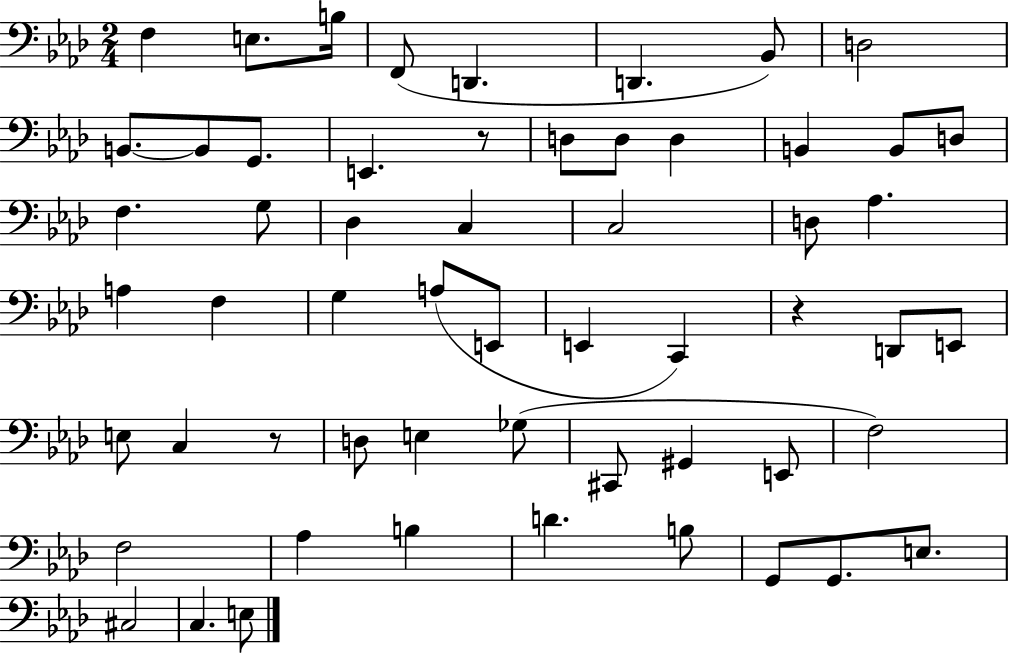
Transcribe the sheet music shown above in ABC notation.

X:1
T:
M:2/4
L:1/8
K:Ab clef=bass
F,2 =E,3/2 =B,/2 | (F,, =D,,3 | =D,,3 B,,) | =D,4 |
=B,,3/2- =B,, G,,3/2 | =E,,3 z | =D, =D, =D,2 | =B,,2 =B,, =D, |
F,3 G, | D,2 C,2 | C,4 | =D, A,3 |
=A,2 F,2 | G,2 (=A, =E,, | =E,,2 C,,2) | z2 =D,, =E,, |
=E, C,2 z | =D, =E,2 (_G, | ^C,, ^G,,2 =E,, | F,4) |
F,4 | A,2 =B,2 | =D3 =B, | G,, G,,3/2 =E,3/2 |
^C,4 | C,3 =E, |]